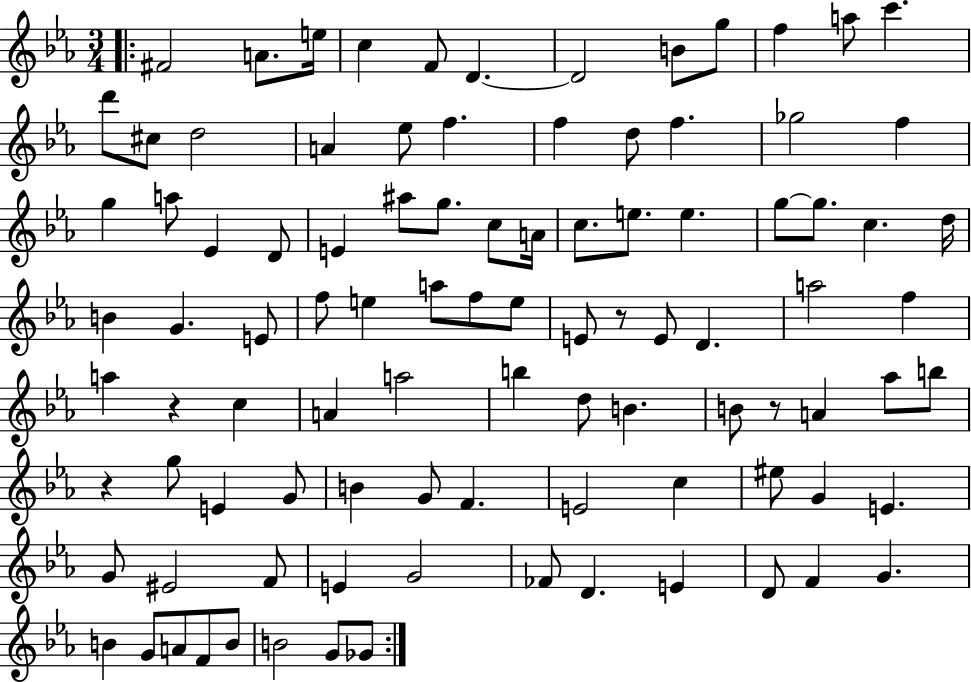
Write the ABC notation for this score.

X:1
T:
M:3/4
L:1/8
K:Eb
|: ^F4 =A3/2 =e/2 | c2 F D3- | D4 =B g | f2 =a c'3 |
d' ^c d4 | =A2 e f3 | f2 d f3 | _g4 f2 |
g2 =a E2 D | =E2 ^a g3/2 c =A/2 | c3/2 =e3/2 =e3 | g- g3/2 c3 d/2 |
=B2 G3 =E | f =e2 =a f =e | =E z =E D3 | =a4 f2 |
=a2 z2 c2 | =A2 =a4 | =b2 d =B3 | =B z =A2 _a =b |
z2 g =E2 G | =B2 G F3 | =E4 c2 | ^e G2 =E3 |
G ^E4 F | =E2 G4 | _F D3 =E2 | D F2 G3 |
=B2 G =A F =B | =B4 G _G :|